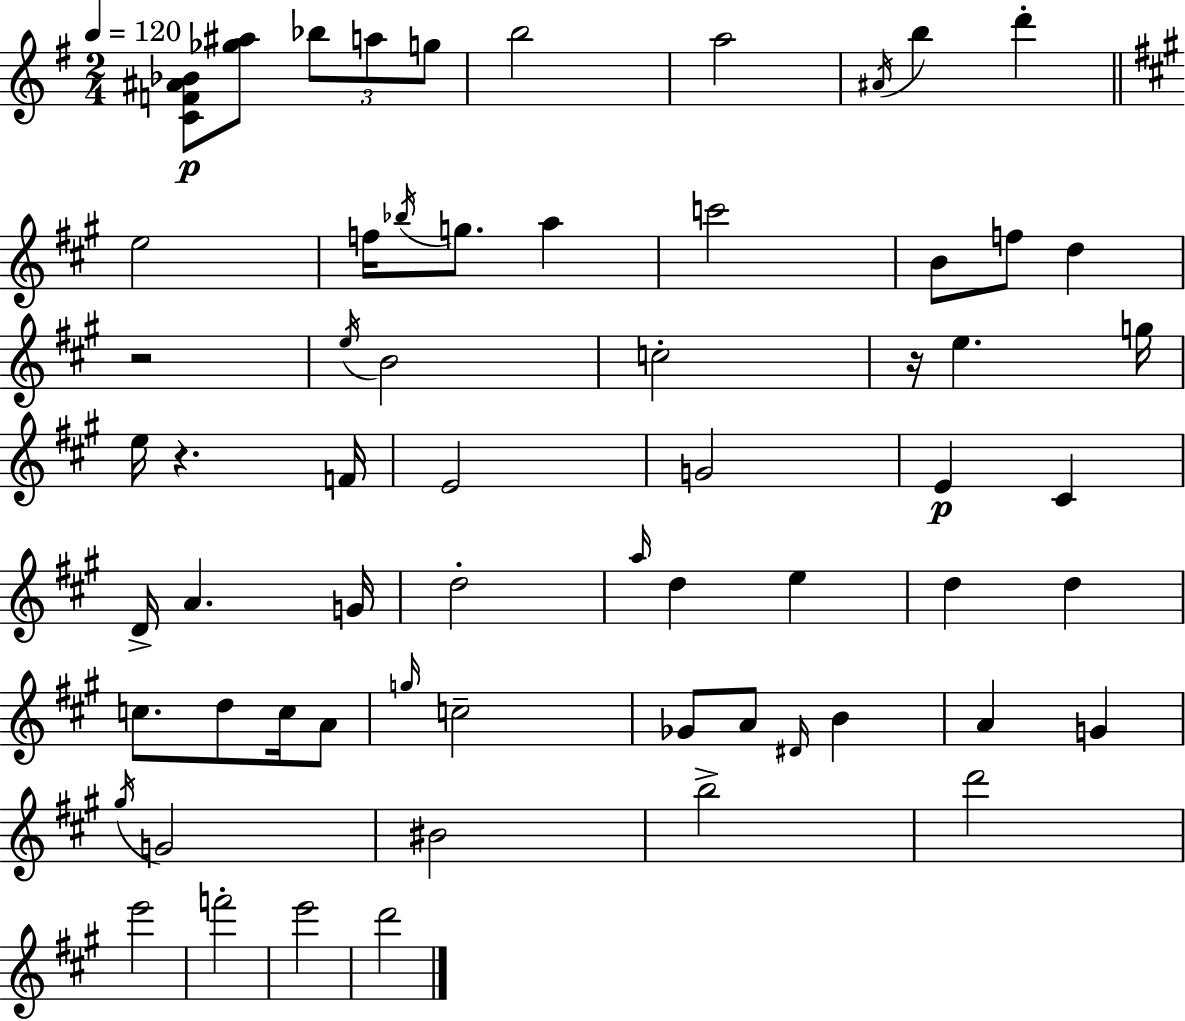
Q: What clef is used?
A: treble